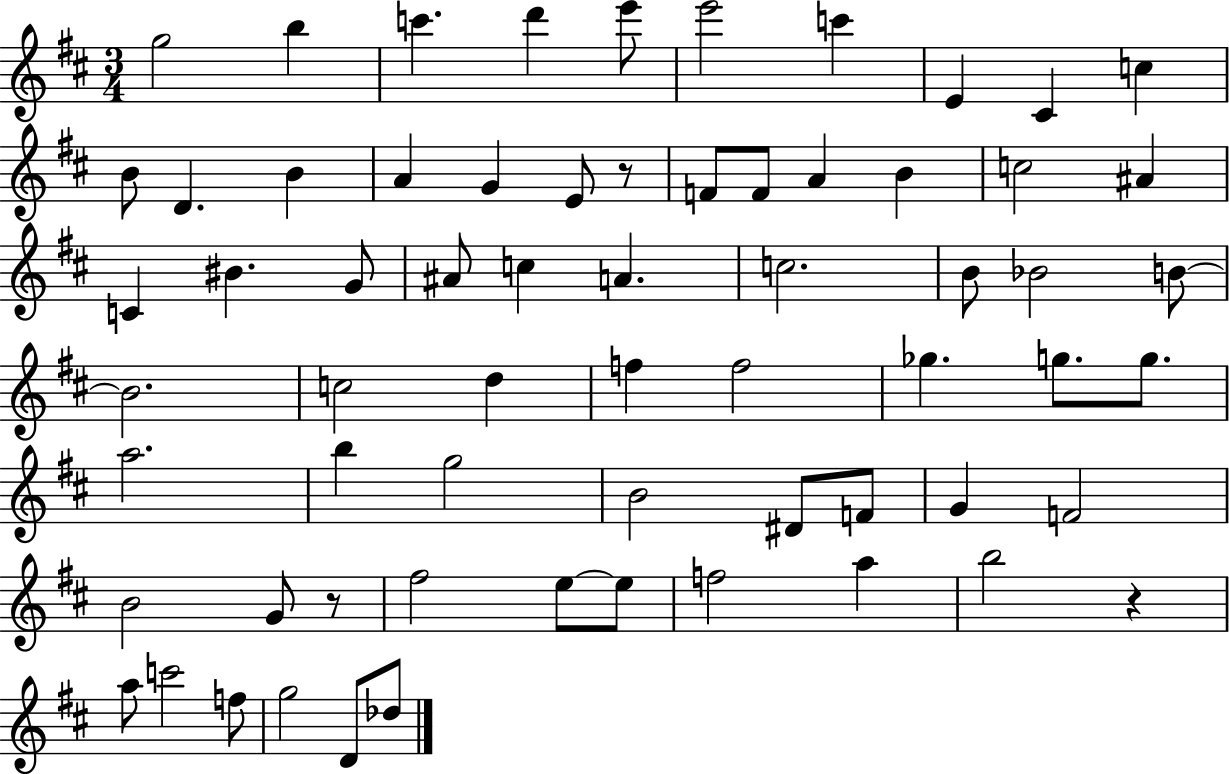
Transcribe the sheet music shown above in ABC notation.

X:1
T:
M:3/4
L:1/8
K:D
g4 b2 | =c'3 d'2 e' | e'4 =c'2 | E2 C2 =c2 |
B D3 B2 | A2 G2 E z | =F =F A2 B2 | =c4 ^A2 |
=C2 ^B3 G | ^A =c2 =A3 | =c6 | B _B4 =B- |
B6 | =c4 d2 | =f2 =f4 | _g3 =g3/2 =g3/2 |
a6 | b2 g4 | B4 ^D =F | G2 =F4 |
B4 G z | f4 e- e | =f4 a2 | b4 z2 |
a =c'4 =f | g4 D _d |]